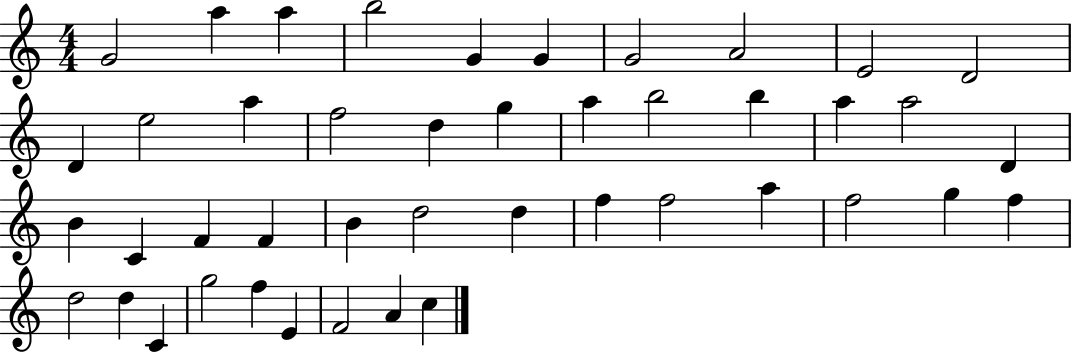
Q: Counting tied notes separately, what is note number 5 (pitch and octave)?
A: G4